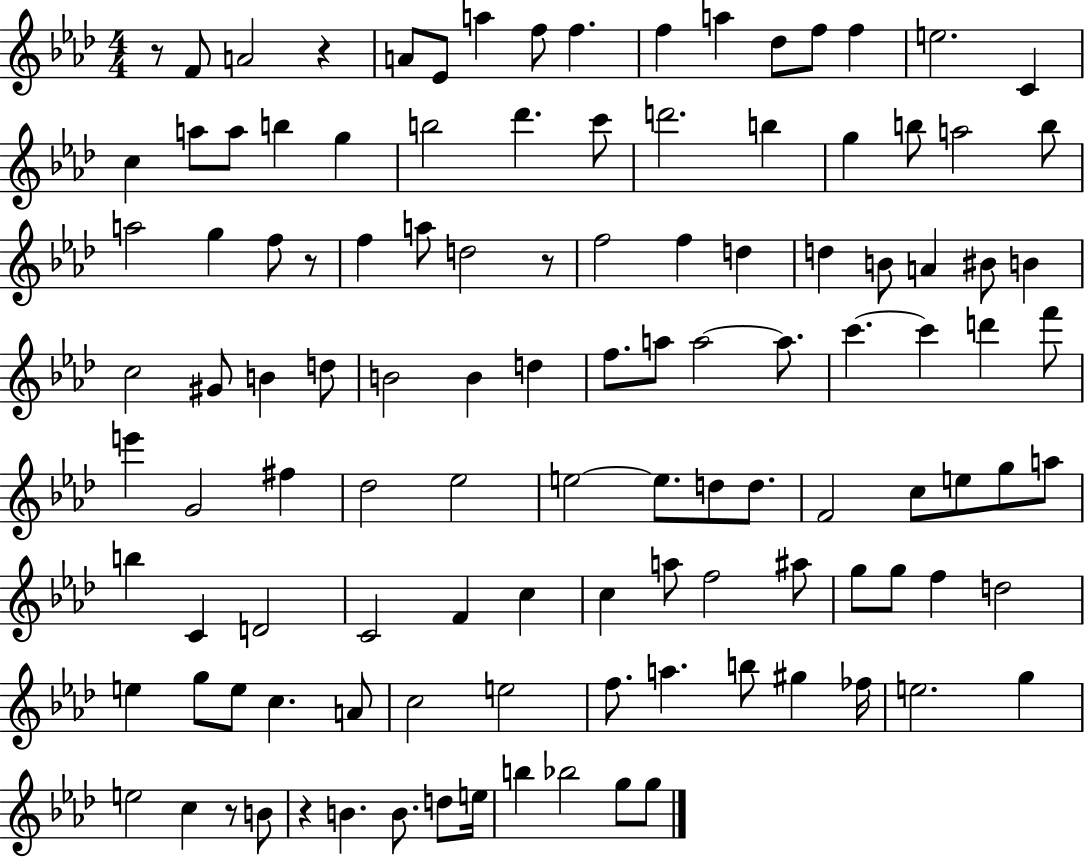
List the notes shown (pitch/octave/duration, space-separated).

R/e F4/e A4/h R/q A4/e Eb4/e A5/q F5/e F5/q. F5/q A5/q Db5/e F5/e F5/q E5/h. C4/q C5/q A5/e A5/e B5/q G5/q B5/h Db6/q. C6/e D6/h. B5/q G5/q B5/e A5/h B5/e A5/h G5/q F5/e R/e F5/q A5/e D5/h R/e F5/h F5/q D5/q D5/q B4/e A4/q B#4/e B4/q C5/h G#4/e B4/q D5/e B4/h B4/q D5/q F5/e. A5/e A5/h A5/e. C6/q. C6/q D6/q F6/e E6/q G4/h F#5/q Db5/h Eb5/h E5/h E5/e. D5/e D5/e. F4/h C5/e E5/e G5/e A5/e B5/q C4/q D4/h C4/h F4/q C5/q C5/q A5/e F5/h A#5/e G5/e G5/e F5/q D5/h E5/q G5/e E5/e C5/q. A4/e C5/h E5/h F5/e. A5/q. B5/e G#5/q Fb5/s E5/h. G5/q E5/h C5/q R/e B4/e R/q B4/q. B4/e. D5/e E5/s B5/q Bb5/h G5/e G5/e